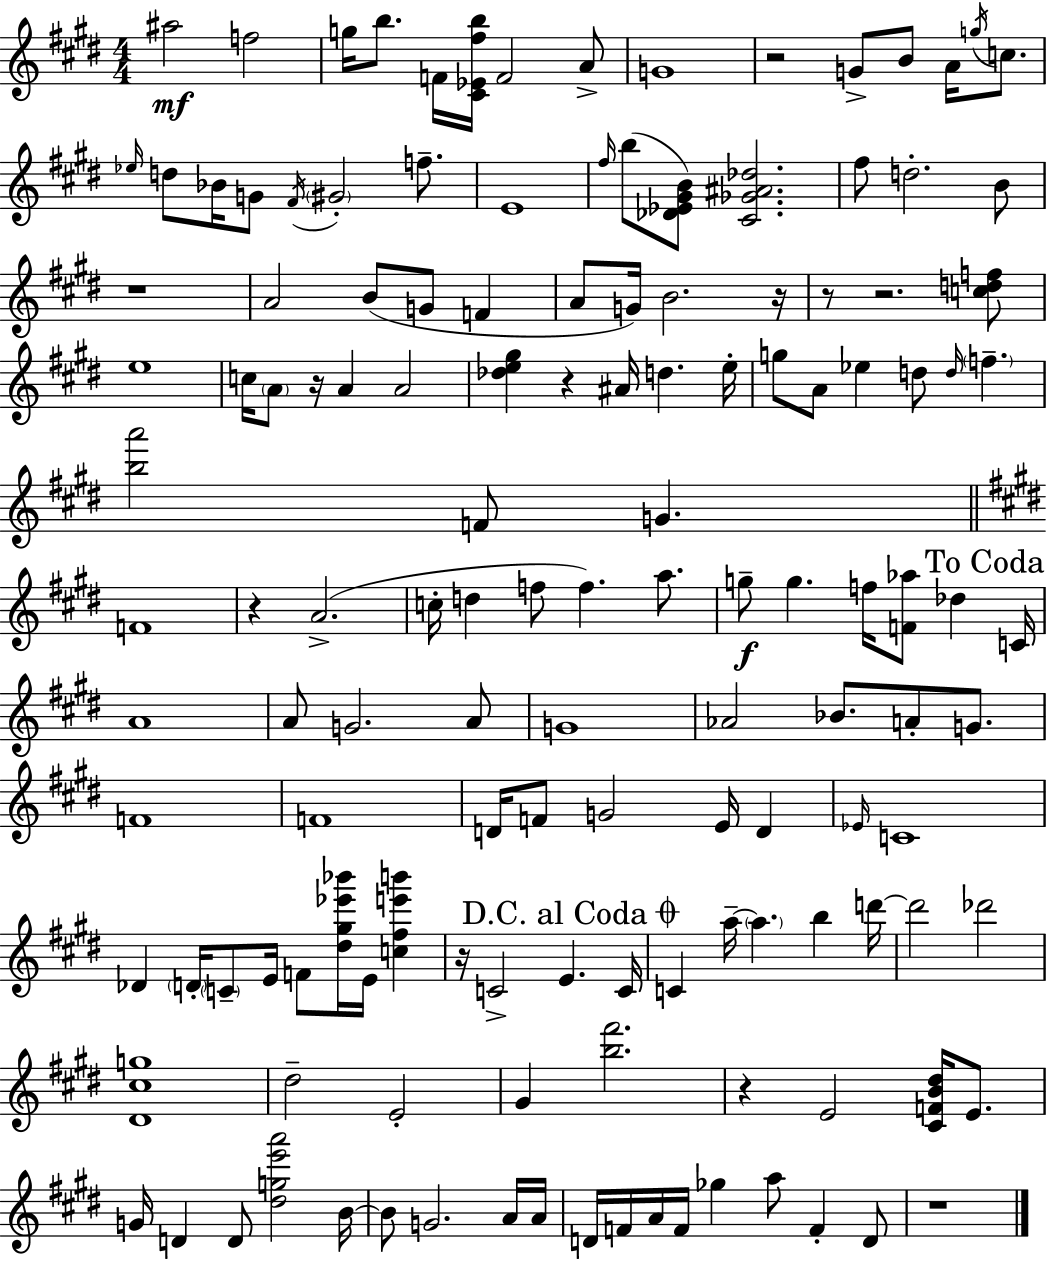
A#5/h F5/h G5/s B5/e. F4/s [C#4,Eb4,F#5,B5]/s F4/h A4/e G4/w R/h G4/e B4/e A4/s {G5/s} C5/e. {Eb5/s} D5/e Bb4/s G4/e {F#4/s} G#4/h F5/e. E4/w {F#5/s} B5/e [Db4,Eb4,G#4,B4]/e [C#4,Gb4,A#4,Db5]/h. F#5/e D5/h. B4/e R/w A4/h B4/e G4/e F4/q A4/e G4/s B4/h. R/s R/e R/h. [C5,D5,F5]/e E5/w C5/s A4/e R/s A4/q A4/h [Db5,E5,G#5]/q R/q A#4/s D5/q. E5/s G5/e A4/e Eb5/q D5/e {D5/s} F5/q. [B5,A6]/h F4/e G4/q. F4/w R/q A4/h. C5/s D5/q F5/e F5/q. A5/e. G5/e G5/q. F5/s [F4,Ab5]/e Db5/q C4/s A4/w A4/e G4/h. A4/e G4/w Ab4/h Bb4/e. A4/e G4/e. F4/w F4/w D4/s F4/e G4/h E4/s D4/q {Eb4/s} C4/w Db4/q D4/s C4/e E4/s F4/e [D#5,G#5,Eb6,Bb6]/s E4/s [C5,F#5,E6,B6]/q R/s C4/h E4/q. C4/s C4/q A5/s A5/q. B5/q D6/s D6/h Db6/h [D#4,C#5,G5]/w D#5/h E4/h G#4/q [B5,F#6]/h. R/q E4/h [C#4,F4,B4,D#5]/s E4/e. G4/s D4/q D4/e [D#5,G5,E6,A6]/h B4/s B4/e G4/h. A4/s A4/s D4/s F4/s A4/s F4/s Gb5/q A5/e F4/q D4/e R/w